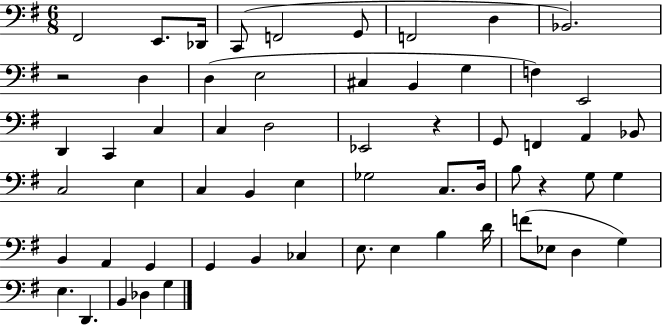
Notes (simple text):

F#2/h E2/e. Db2/s C2/e F2/h G2/e F2/h D3/q Bb2/h. R/h D3/q D3/q E3/h C#3/q B2/q G3/q F3/q E2/h D2/q C2/q C3/q C3/q D3/h Eb2/h R/q G2/e F2/q A2/q Bb2/e C3/h E3/q C3/q B2/q E3/q Gb3/h C3/e. D3/s B3/e R/q G3/e G3/q B2/q A2/q G2/q G2/q B2/q Cb3/q E3/e. E3/q B3/q D4/s F4/e Eb3/e D3/q G3/q E3/q. D2/q. B2/q Db3/q G3/q